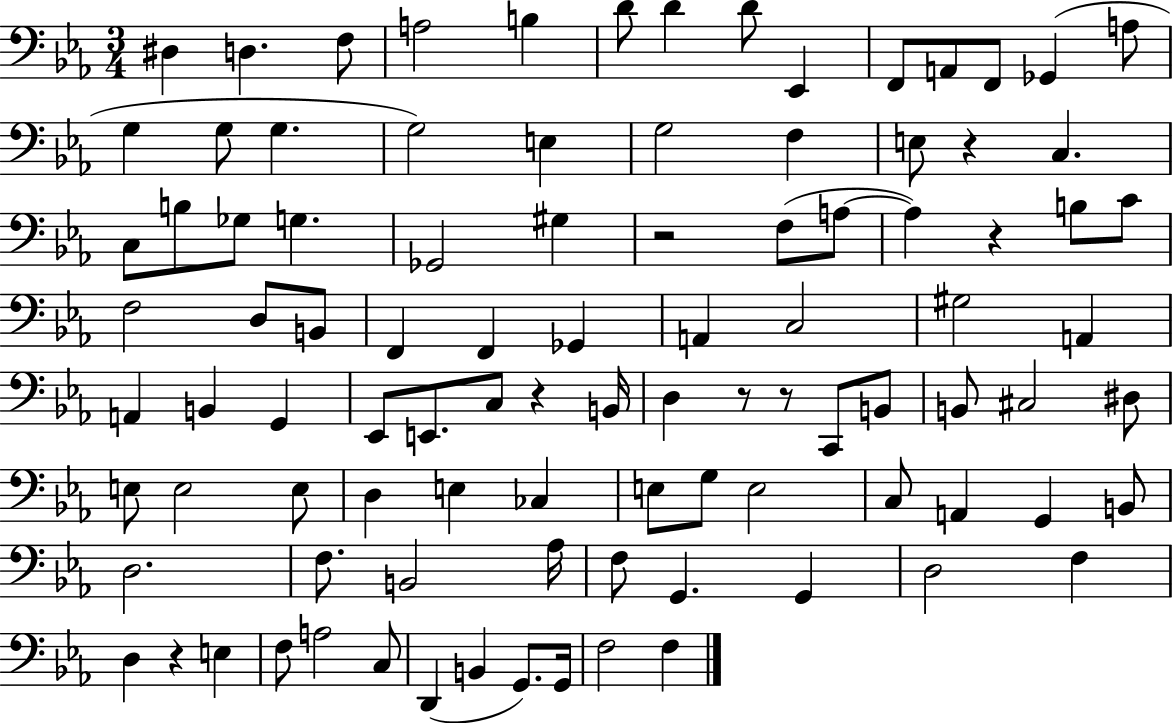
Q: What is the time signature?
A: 3/4